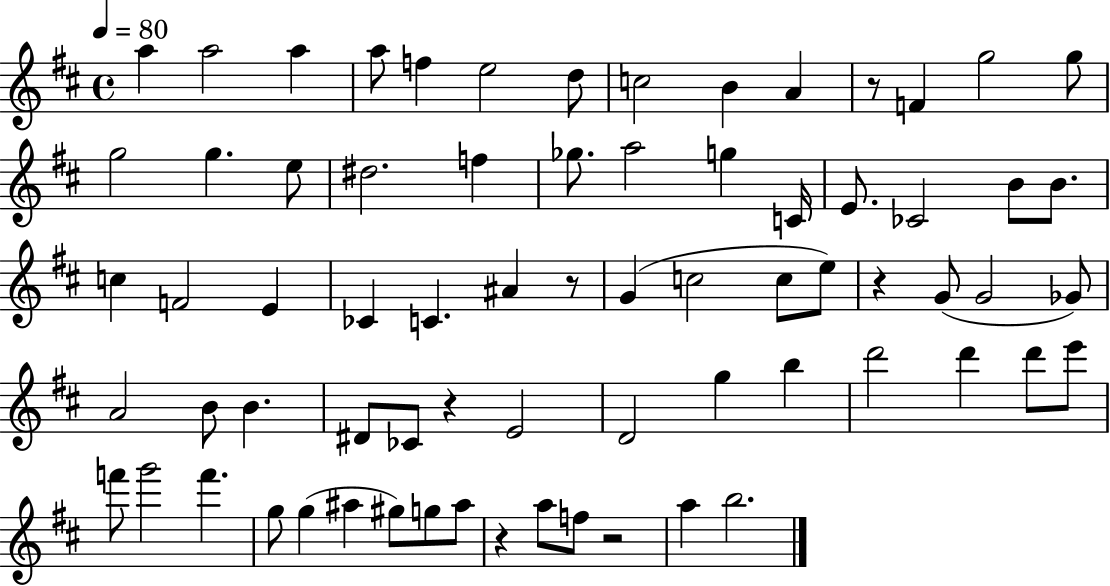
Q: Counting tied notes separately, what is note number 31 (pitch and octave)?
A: C4